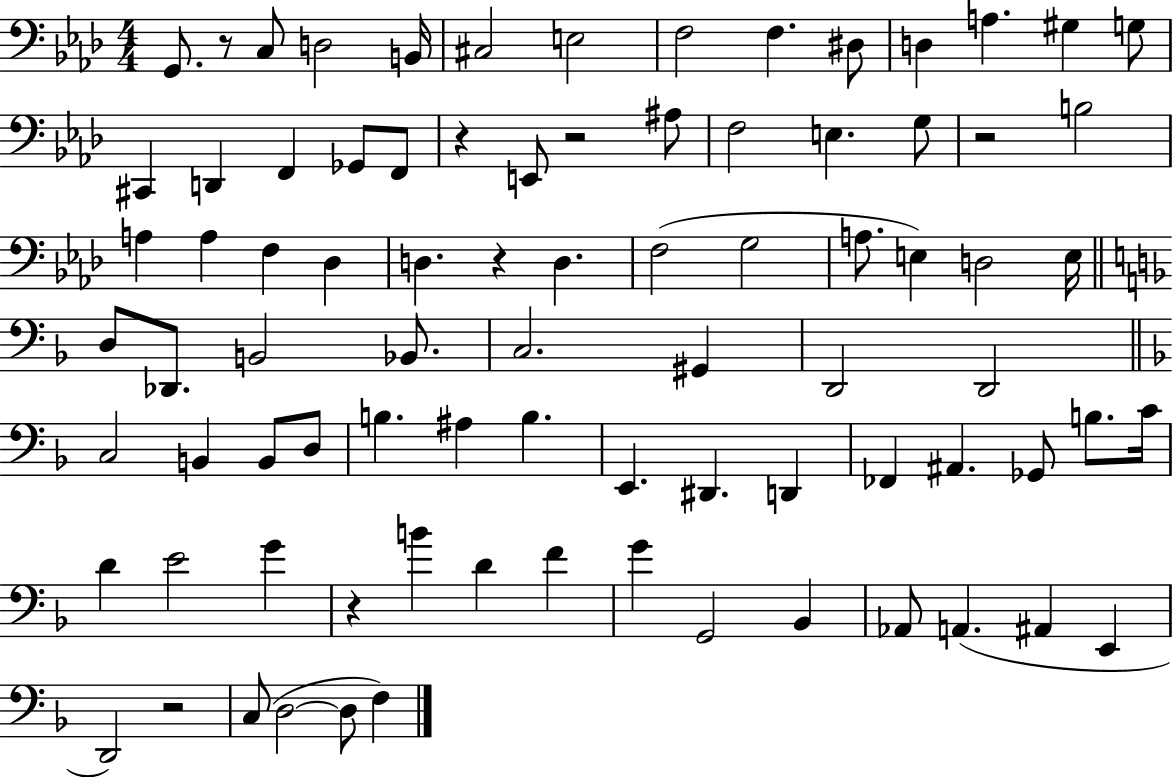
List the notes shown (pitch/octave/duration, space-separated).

G2/e. R/e C3/e D3/h B2/s C#3/h E3/h F3/h F3/q. D#3/e D3/q A3/q. G#3/q G3/e C#2/q D2/q F2/q Gb2/e F2/e R/q E2/e R/h A#3/e F3/h E3/q. G3/e R/h B3/h A3/q A3/q F3/q Db3/q D3/q. R/q D3/q. F3/h G3/h A3/e. E3/q D3/h E3/s D3/e Db2/e. B2/h Bb2/e. C3/h. G#2/q D2/h D2/h C3/h B2/q B2/e D3/e B3/q. A#3/q B3/q. E2/q. D#2/q. D2/q Fb2/q A#2/q. Gb2/e B3/e. C4/s D4/q E4/h G4/q R/q B4/q D4/q F4/q G4/q G2/h Bb2/q Ab2/e A2/q. A#2/q E2/q D2/h R/h C3/e D3/h D3/e F3/q